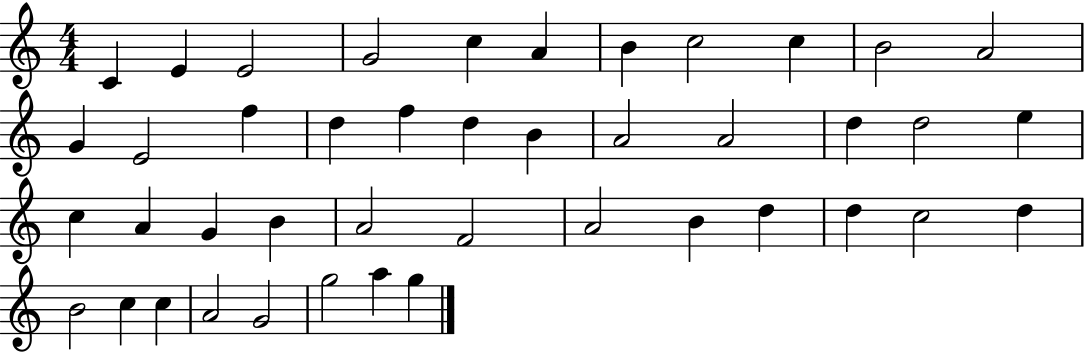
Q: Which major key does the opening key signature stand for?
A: C major